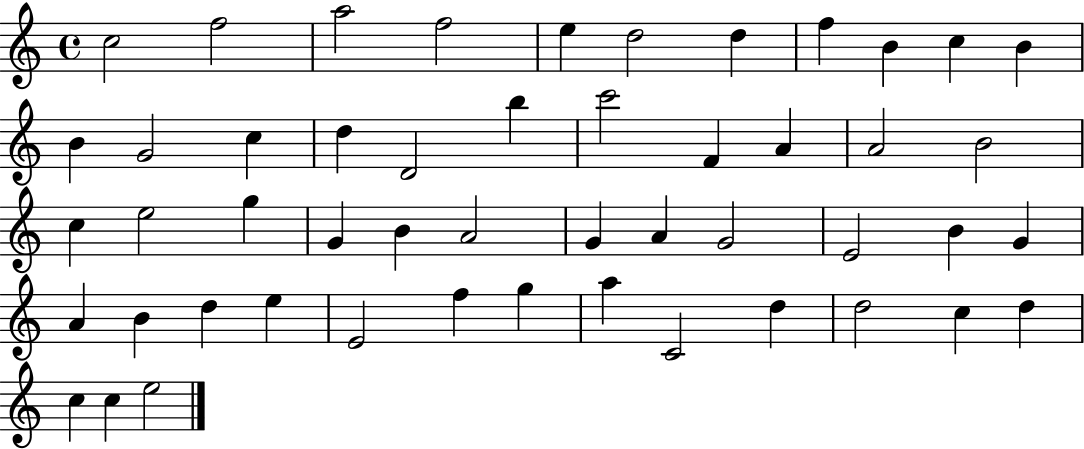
C5/h F5/h A5/h F5/h E5/q D5/h D5/q F5/q B4/q C5/q B4/q B4/q G4/h C5/q D5/q D4/h B5/q C6/h F4/q A4/q A4/h B4/h C5/q E5/h G5/q G4/q B4/q A4/h G4/q A4/q G4/h E4/h B4/q G4/q A4/q B4/q D5/q E5/q E4/h F5/q G5/q A5/q C4/h D5/q D5/h C5/q D5/q C5/q C5/q E5/h